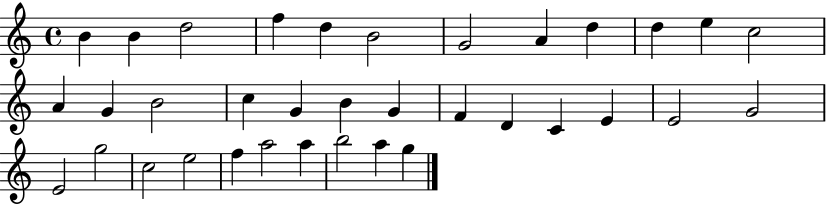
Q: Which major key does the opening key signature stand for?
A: C major